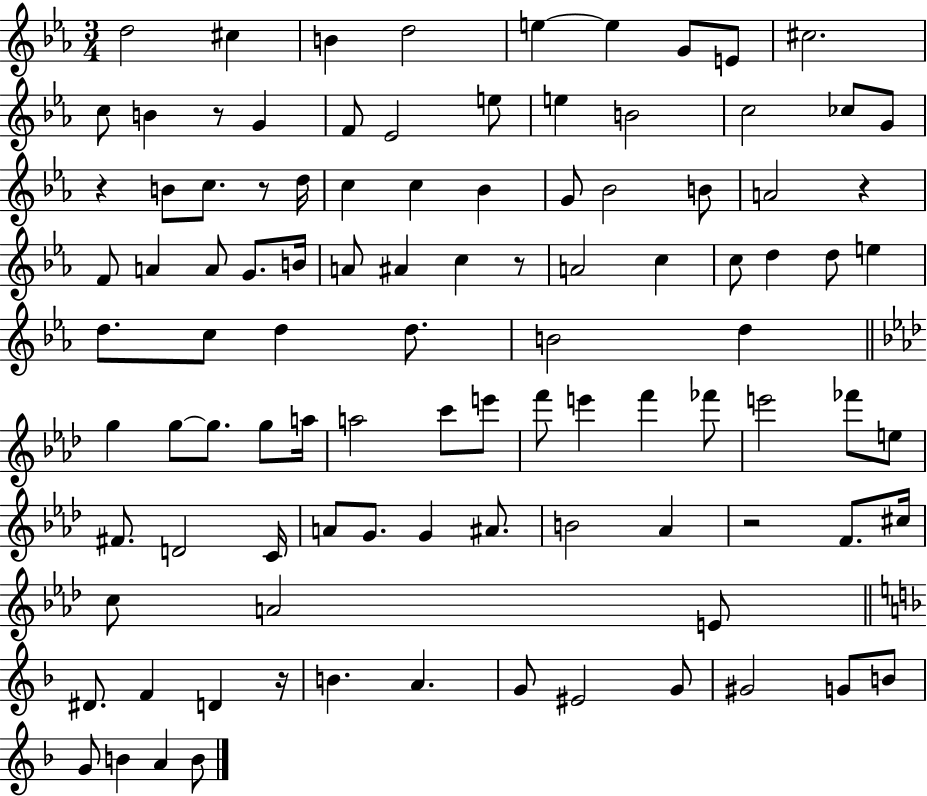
{
  \clef treble
  \numericTimeSignature
  \time 3/4
  \key ees \major
  d''2 cis''4 | b'4 d''2 | e''4~ e''4 g'8 e'8 | cis''2. | \break c''8 b'4 r8 g'4 | f'8 ees'2 e''8 | e''4 b'2 | c''2 ces''8 g'8 | \break r4 b'8 c''8. r8 d''16 | c''4 c''4 bes'4 | g'8 bes'2 b'8 | a'2 r4 | \break f'8 a'4 a'8 g'8. b'16 | a'8 ais'4 c''4 r8 | a'2 c''4 | c''8 d''4 d''8 e''4 | \break d''8. c''8 d''4 d''8. | b'2 d''4 | \bar "||" \break \key aes \major g''4 g''8~ g''8. g''8 a''16 | a''2 c'''8 e'''8 | f'''8 e'''4 f'''4 fes'''8 | e'''2 fes'''8 e''8 | \break fis'8. d'2 c'16 | a'8 g'8. g'4 ais'8. | b'2 aes'4 | r2 f'8. cis''16 | \break c''8 a'2 e'8 | \bar "||" \break \key d \minor dis'8. f'4 d'4 r16 | b'4. a'4. | g'8 eis'2 g'8 | gis'2 g'8 b'8 | \break g'8 b'4 a'4 b'8 | \bar "|."
}